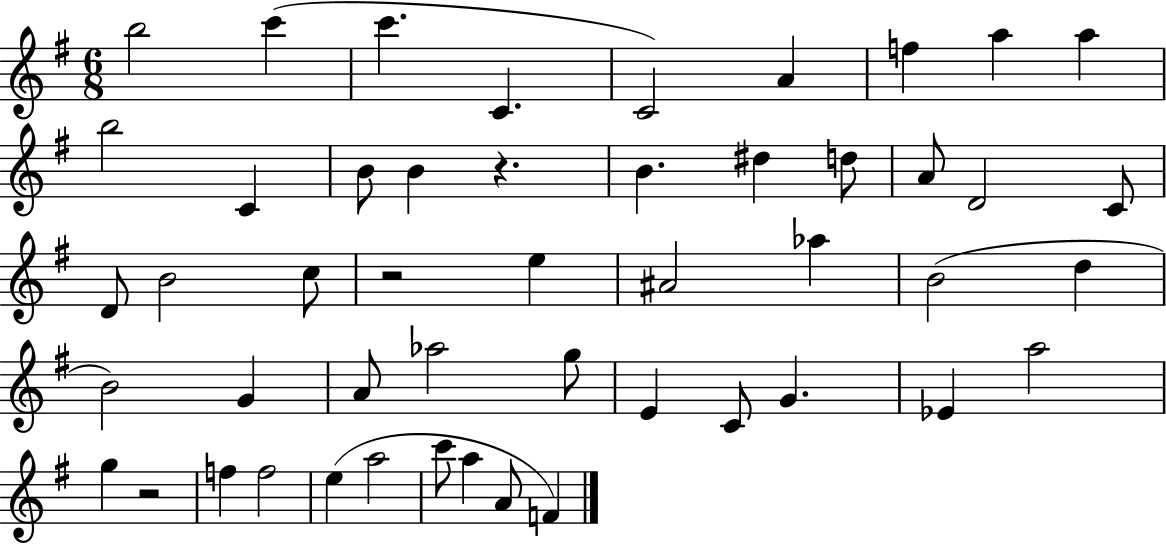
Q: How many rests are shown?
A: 3